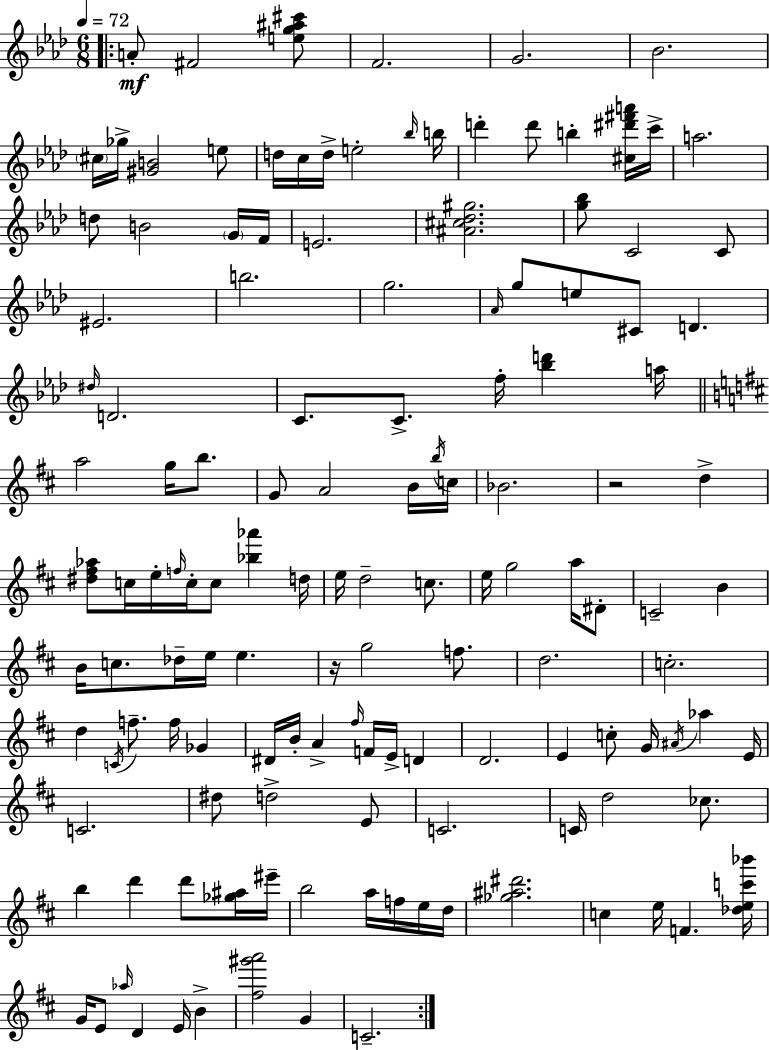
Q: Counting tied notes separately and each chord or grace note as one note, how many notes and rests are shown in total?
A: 135